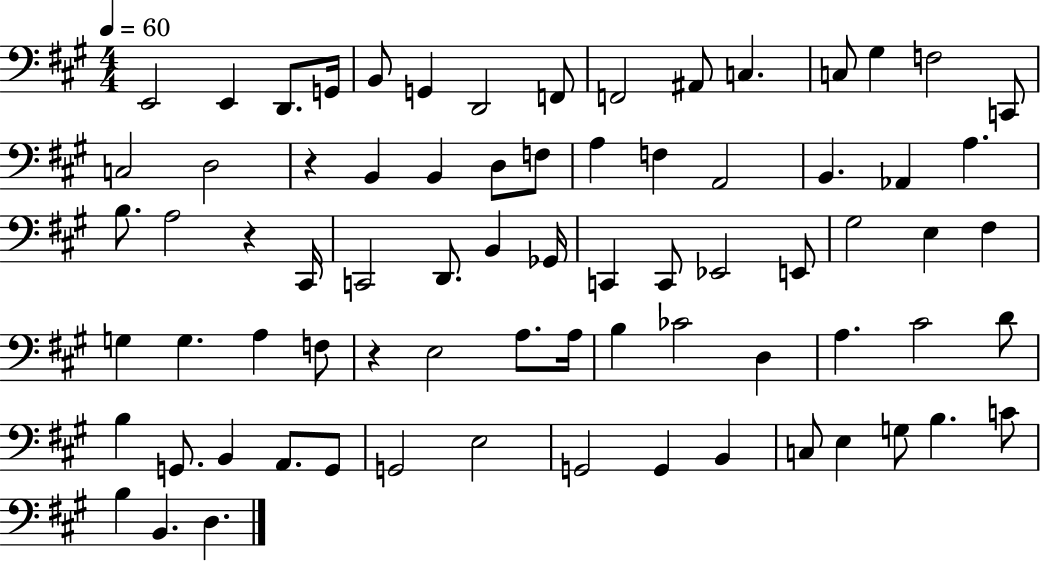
{
  \clef bass
  \numericTimeSignature
  \time 4/4
  \key a \major
  \tempo 4 = 60
  e,2 e,4 d,8. g,16 | b,8 g,4 d,2 f,8 | f,2 ais,8 c4. | c8 gis4 f2 c,8 | \break c2 d2 | r4 b,4 b,4 d8 f8 | a4 f4 a,2 | b,4. aes,4 a4. | \break b8. a2 r4 cis,16 | c,2 d,8. b,4 ges,16 | c,4 c,8 ees,2 e,8 | gis2 e4 fis4 | \break g4 g4. a4 f8 | r4 e2 a8. a16 | b4 ces'2 d4 | a4. cis'2 d'8 | \break b4 g,8. b,4 a,8. g,8 | g,2 e2 | g,2 g,4 b,4 | c8 e4 g8 b4. c'8 | \break b4 b,4. d4. | \bar "|."
}